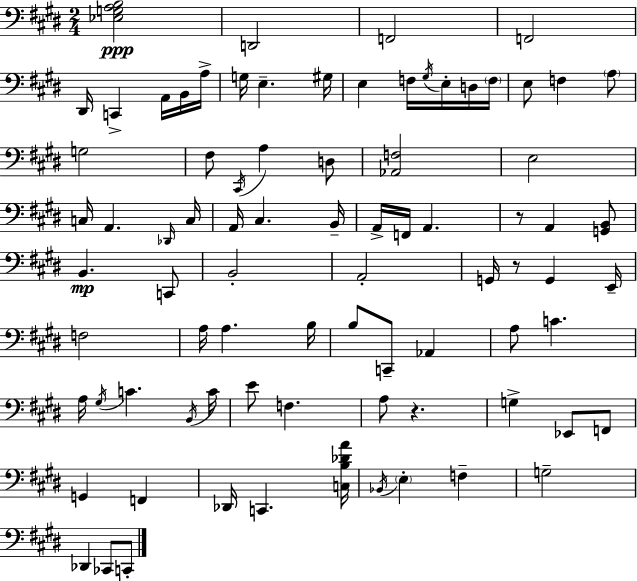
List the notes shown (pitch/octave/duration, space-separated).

[Eb3,G3,A3,B3]/h D2/h F2/h F2/h D#2/s C2/q A2/s B2/s A3/s G3/s E3/q. G#3/s E3/q F3/s {G#3/s} E3/s D3/s F3/s E3/e F3/q A3/e G3/h F#3/e {C#2/s} A3/q D3/e [Ab2,F3]/h E3/h C3/s A2/q. {Db2/s} C3/s A2/s C#3/q. B2/s A2/s F2/s A2/q. R/e A2/q [G2,B2]/e B2/q. C2/e B2/h A2/h G2/s R/e G2/q E2/s F3/h A3/s A3/q. B3/s B3/e C2/e Ab2/q A3/e C4/q. A3/s {G#3/s} C4/q. {B2/s} C4/s E4/e F3/q. A3/e R/q. G3/q Eb2/e F2/e G2/q F2/q Db2/s C2/q. [C3,B3,Db4,A4]/s {Bb2/s} E3/q F3/q G3/h Db2/q Cb2/e C2/e